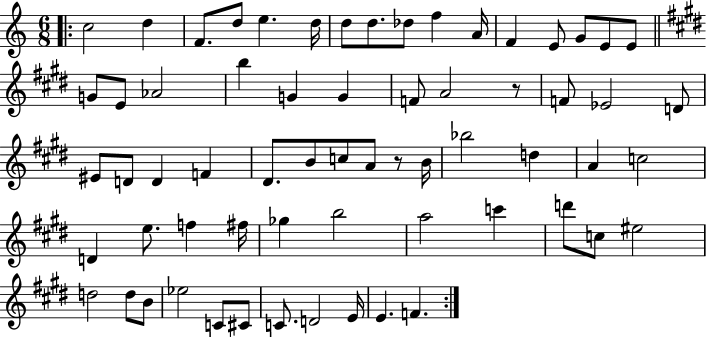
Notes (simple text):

C5/h D5/q F4/e. D5/e E5/q. D5/s D5/e D5/e. Db5/e F5/q A4/s F4/q E4/e G4/e E4/e E4/e G4/e E4/e Ab4/h B5/q G4/q G4/q F4/e A4/h R/e F4/e Eb4/h D4/e E#4/e D4/e D4/q F4/q D#4/e. B4/e C5/e A4/e R/e B4/s Bb5/h D5/q A4/q C5/h D4/q E5/e. F5/q F#5/s Gb5/q B5/h A5/h C6/q D6/e C5/e E#5/h D5/h D5/e B4/e Eb5/h C4/e C#4/e C4/e. D4/h E4/s E4/q. F4/q.